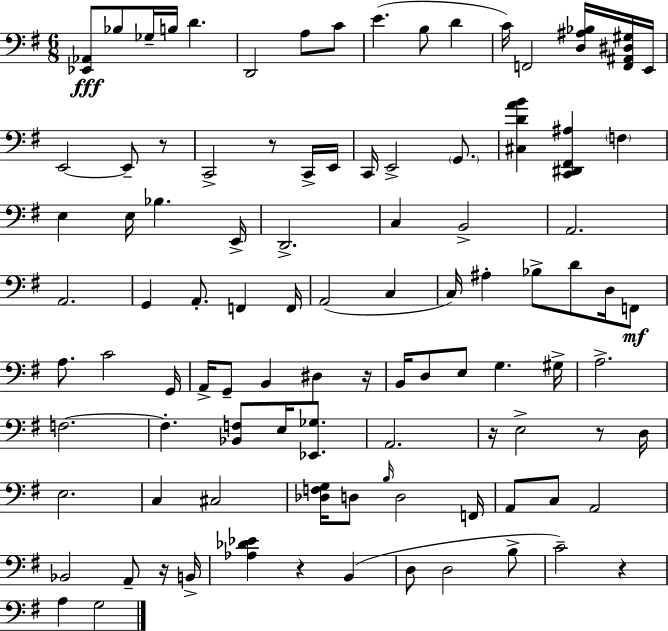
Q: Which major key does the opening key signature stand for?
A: G major